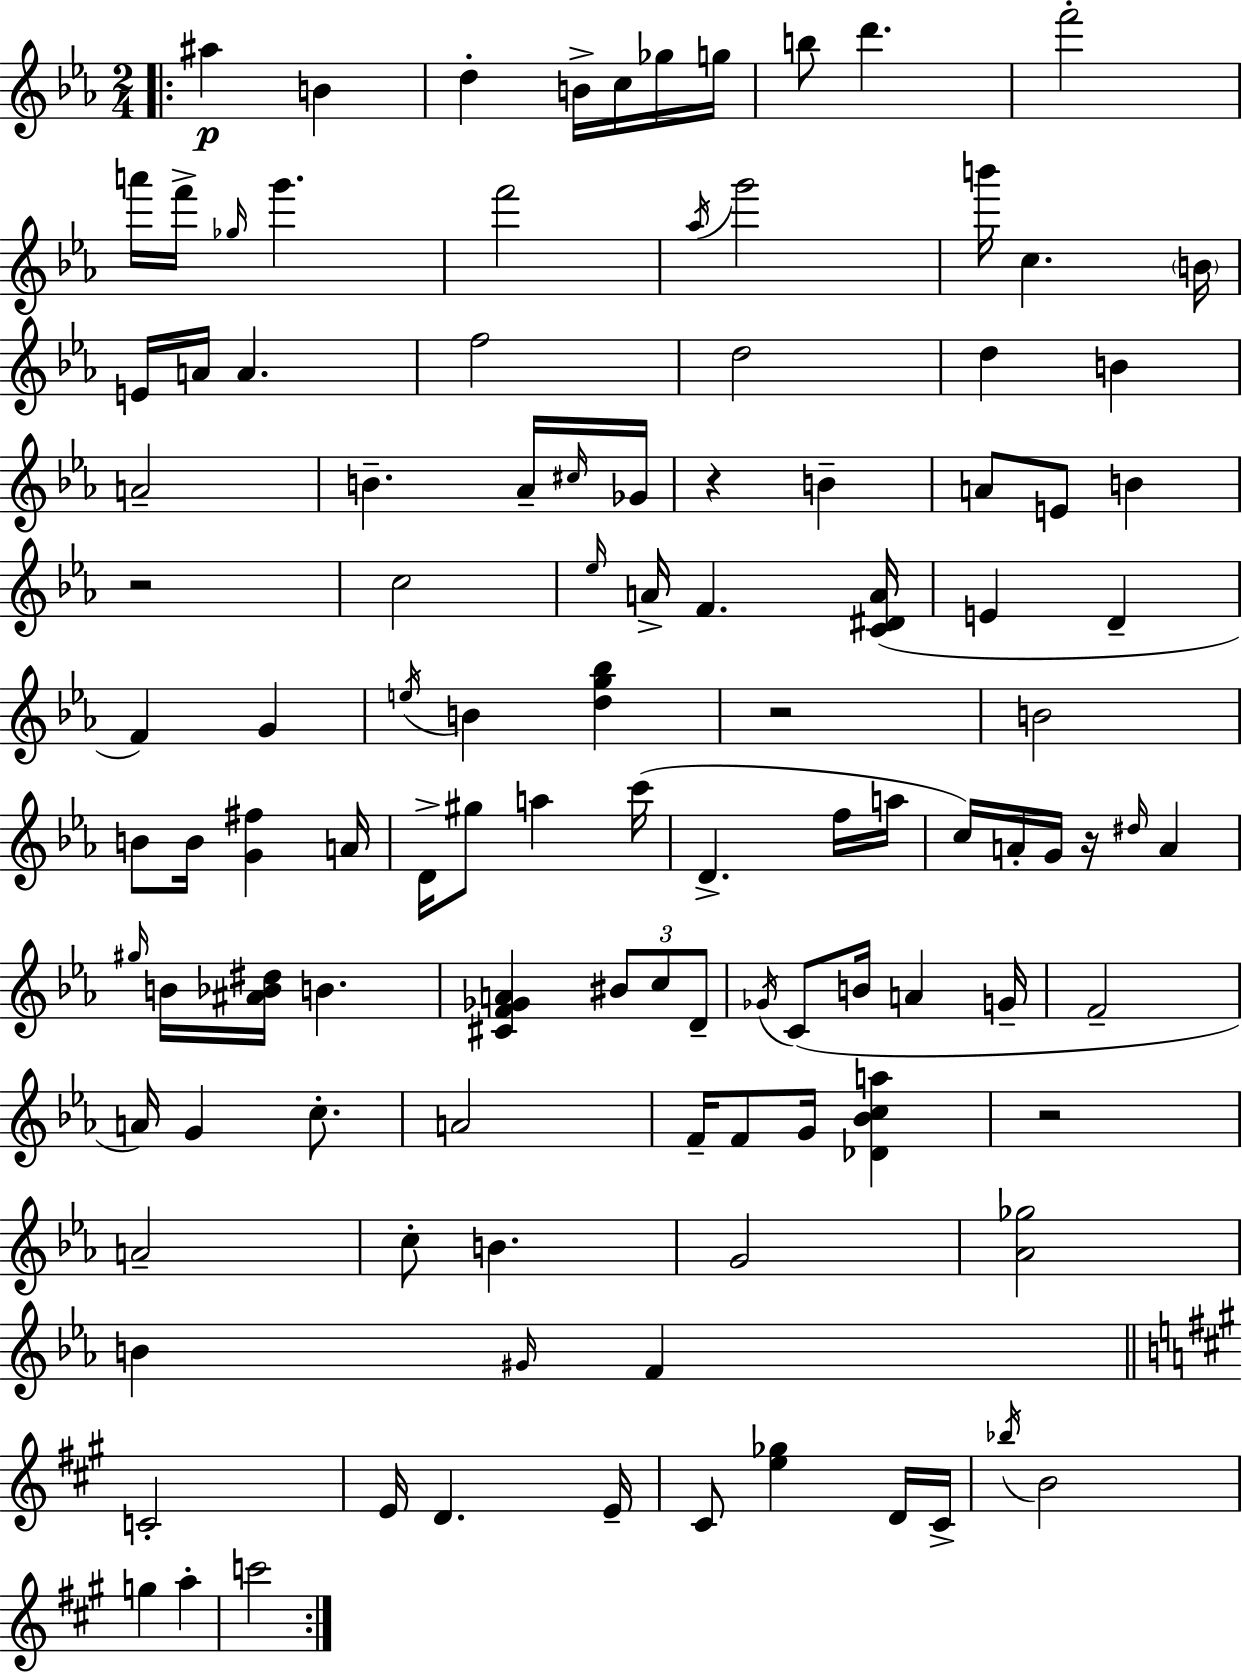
A#5/q B4/q D5/q B4/s C5/s Gb5/s G5/s B5/e D6/q. F6/h A6/s F6/s {Gb5/s} G6/q. F6/h {Ab5/s} G6/h B6/s C5/q. B4/s E4/s A4/s A4/q. F5/h D5/h D5/q B4/q A4/h B4/q. Ab4/s {C#5/s} Gb4/s R/q B4/q A4/e E4/e B4/q R/h C5/h {Eb5/s} A4/s F4/q. [C4,D#4,A4]/s E4/q D4/q F4/q G4/q {E5/s} B4/q [D5,G5,Bb5]/q R/h B4/h B4/e B4/s [G4,F#5]/q A4/s D4/s G#5/e A5/q C6/s D4/q. F5/s A5/s C5/s A4/s G4/s R/s {D#5/s} A4/q {G#5/s} B4/s [A#4,Bb4,D#5]/s B4/q. [C#4,F4,Gb4,A4]/q 3(B#4/e C5/e D4/e) {Gb4/s} C4/e B4/s A4/q G4/s F4/h A4/s G4/q C5/e. A4/h F4/s F4/e G4/s [Db4,Bb4,C5,A5]/q R/h A4/h C5/e B4/q. G4/h [Ab4,Gb5]/h B4/q {G#4/s} F4/q C4/h E4/s D4/q. E4/s C#4/e [E5,Gb5]/q D4/s C#4/s {Bb5/s} B4/h G5/q A5/q C6/h